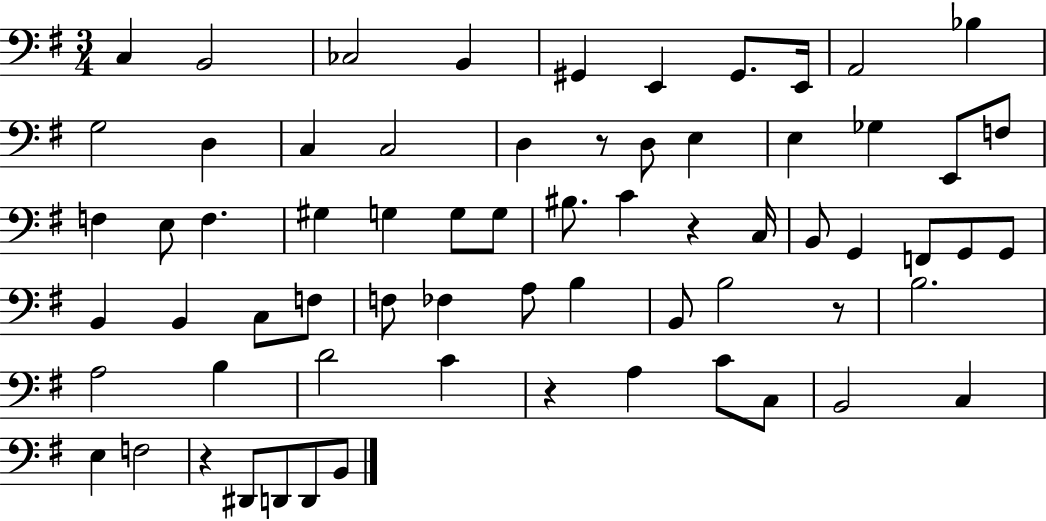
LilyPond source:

{
  \clef bass
  \numericTimeSignature
  \time 3/4
  \key g \major
  c4 b,2 | ces2 b,4 | gis,4 e,4 gis,8. e,16 | a,2 bes4 | \break g2 d4 | c4 c2 | d4 r8 d8 e4 | e4 ges4 e,8 f8 | \break f4 e8 f4. | gis4 g4 g8 g8 | bis8. c'4 r4 c16 | b,8 g,4 f,8 g,8 g,8 | \break b,4 b,4 c8 f8 | f8 fes4 a8 b4 | b,8 b2 r8 | b2. | \break a2 b4 | d'2 c'4 | r4 a4 c'8 c8 | b,2 c4 | \break e4 f2 | r4 dis,8 d,8 d,8 b,8 | \bar "|."
}